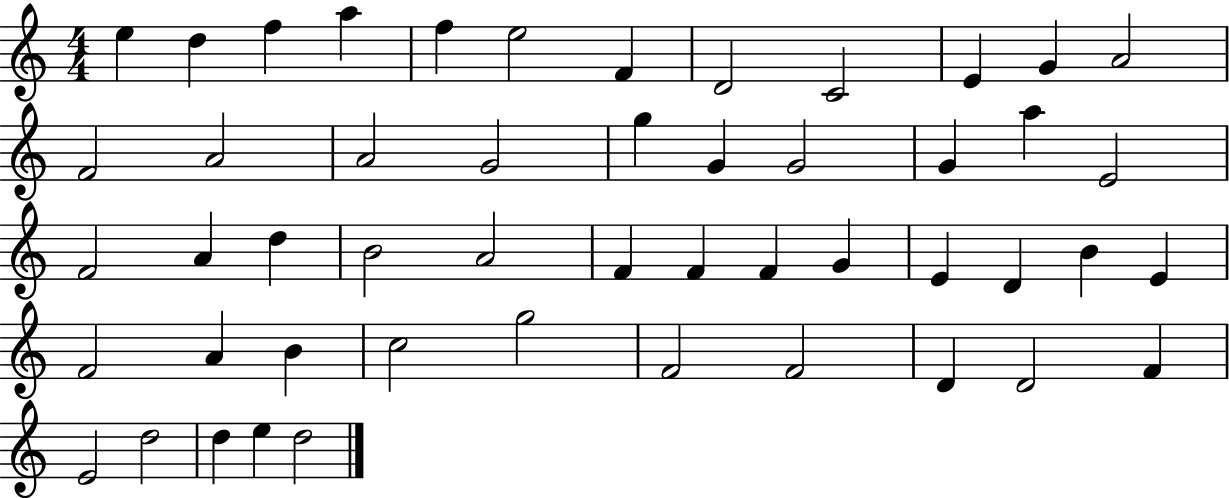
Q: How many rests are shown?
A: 0